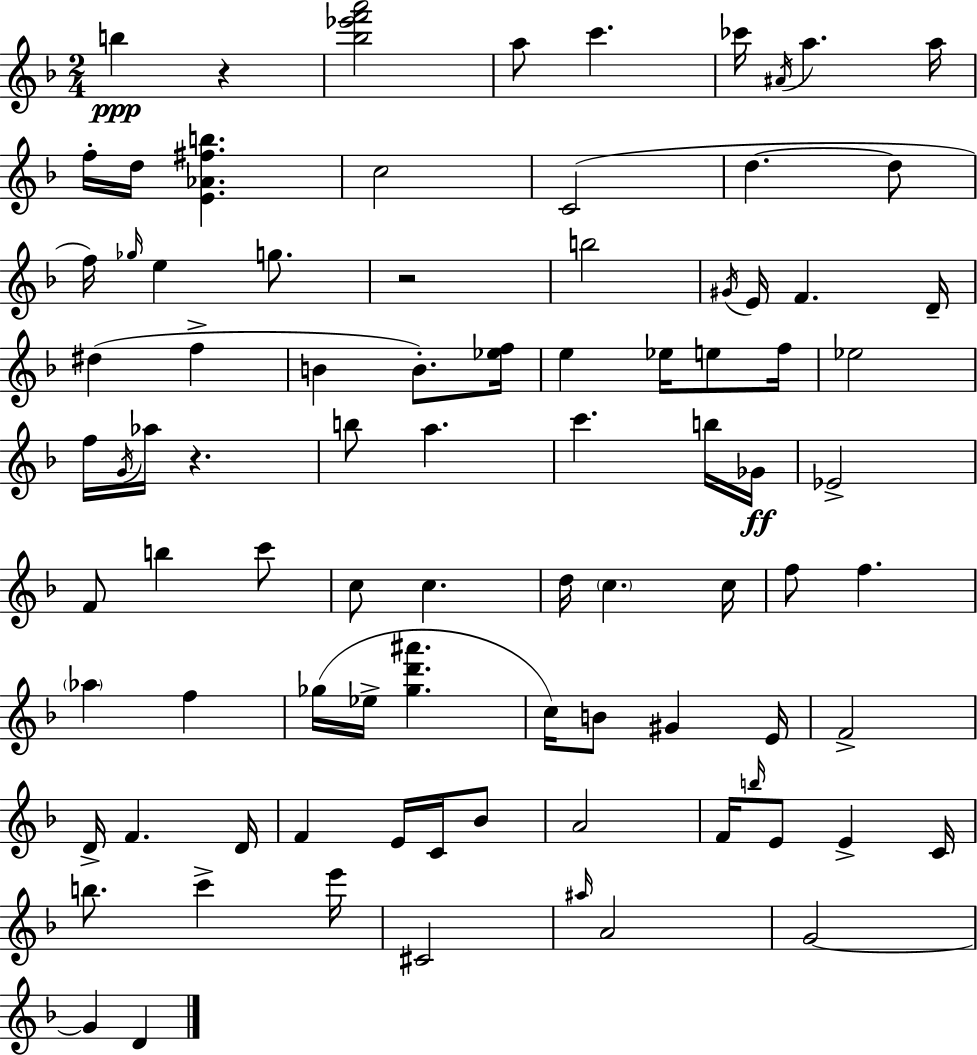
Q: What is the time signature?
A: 2/4